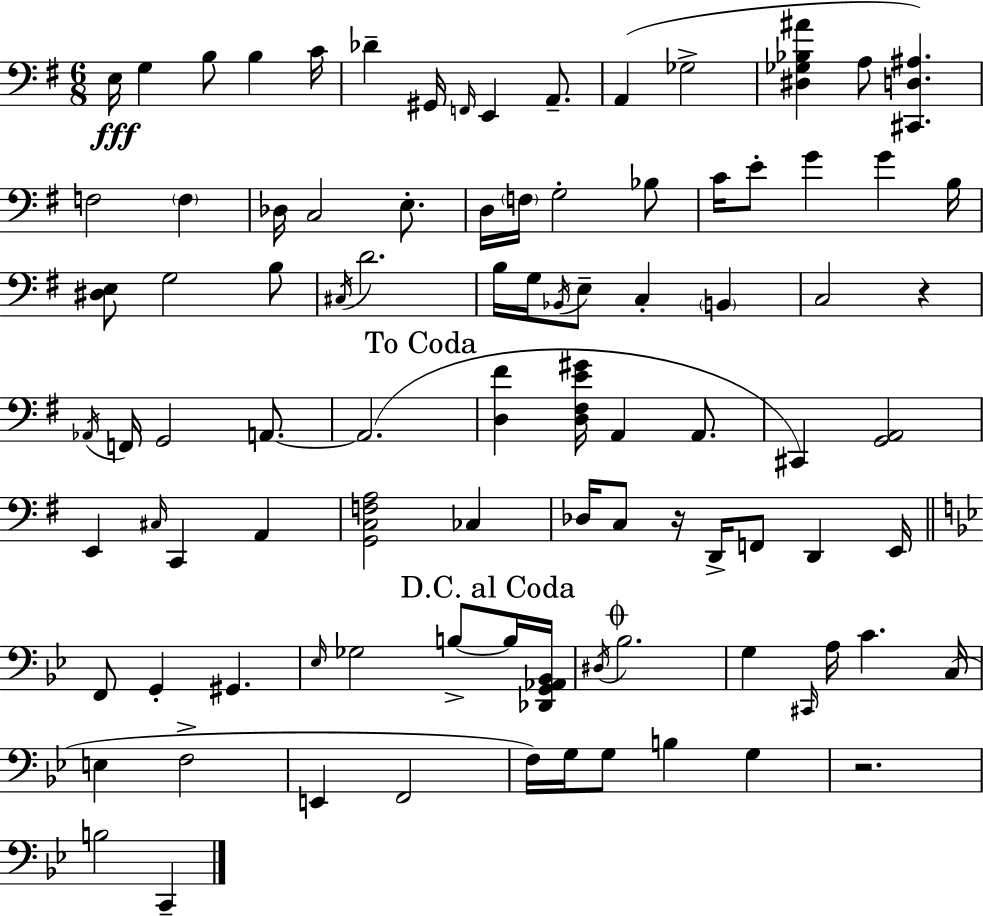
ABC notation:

X:1
T:
M:6/8
L:1/8
K:Em clef=bass
!fff!E,/2 G,2 B, B,2 C/2 | !tenuto!_D2 ^G,,/2 {=F,,/2} E,,2 !tenuto!A,,3/2 | (A,,2 !accent!_G,4 | [^D,_G,_B,^A]2 =A, [^C,,=D,^A,]3) |
=F,4 =F,2 | _D,/2 C,4 .E,3/2 | D,/2 =F,/2 .G,4 _B, | C/2 .E G2 G2 B,/2 |
[^D,E,] G,4 B, | {/^C,/2} D6 | B,/2 G,/2 {/_B,,/2} !tenuto!E, .C,2 =B,,2 | C,4 z2 |
{/_A,,/2} =F,,/2 G,,4 =A,,3/2- | (A,,6 "^To Coda"| [D,F]2 [D,F,E^G]/2 A,,2 A,,3/2 | ^C,,2) [G,,A,,]4 |
E,,2 {^C,/2} =C,,2 A,,2 | [G,,C,=F,A,]4 _C,2 | _D,/2 C, z/2 !accent!=D,,/2 =F,, =D,,2 E,,/2 ||
K:Gm clef=bass
F,, .G,,2 ^G,,3 | {E,/2} _G,4 !accent!=B,- =B,/2 [_D,,=G,,_A,,_B,,]/2 "^D.C. al Coda"| {/^D,/2} !coda!B,6 | G,2 {^C,,/2} A,/2 =C3 (=C,/2 |
=E,2 !accent!F,4 | =E,,2 F,,4 | F,/2) G,/2 G, =B,2 G,2 | z6 |
=B,4 !tenuto!C,,2 |]